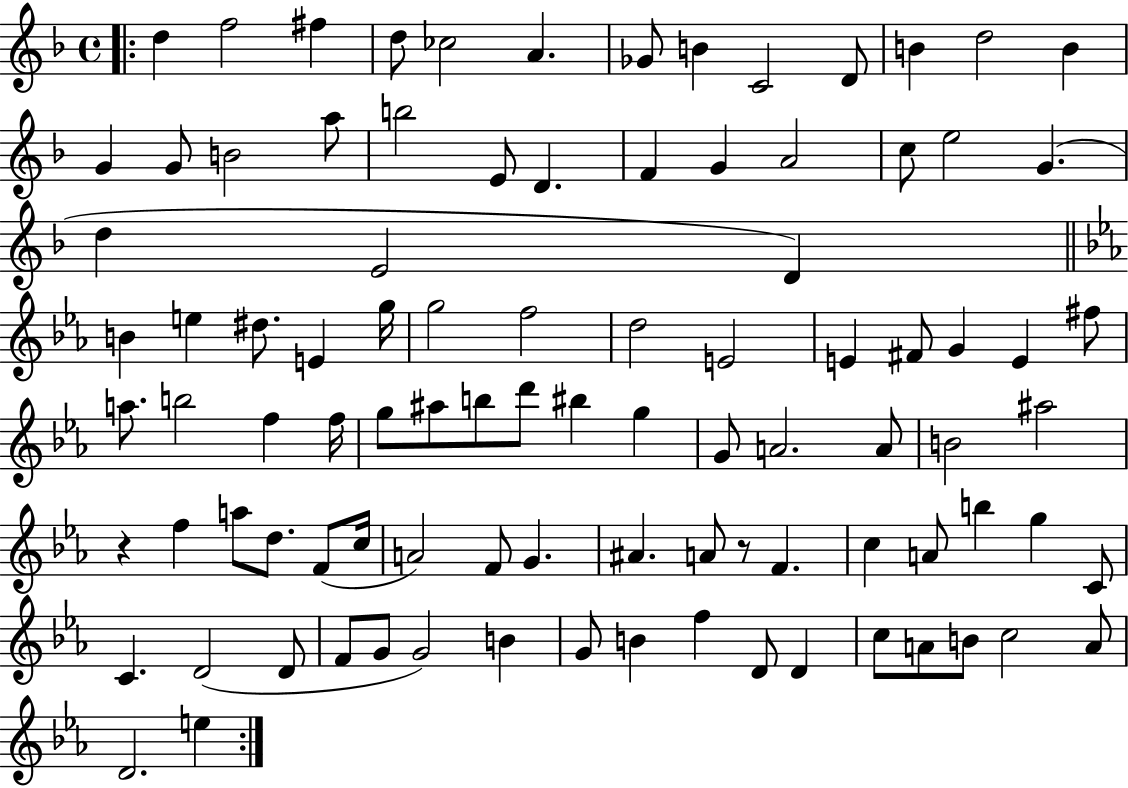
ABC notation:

X:1
T:
M:C
L:1/8
K:F
|: d2 f4 ^f2 | d _c4 A3 | _G =B2 C4 D | =B2 d4 =B2 |
G2 G =B4 a | =b4 E D3 | F2 G2 A4 | c e4 (G3 |
d2 E4 D2) ||
K:Cm
=B2 =e2 ^d3/2 =E2 g/2 | g4 f4 | d4 =E4 | =E2 ^F G2 =E2 ^f |
=a3/2 =b4 f2 f/2 | g ^a =b d' ^b2 g2 | G =A6 =A | =B4 ^a4 |
z2 f2 =a d3/2 (F c/2 | =A4) F G3 | ^A3 =A z F3 | c2 =A =b2 g2 C |
C3 (D4 D | F G G4) =B2 | G =B2 f2 D D2 | c =A =B c4 =A |
D6 =e2 :|